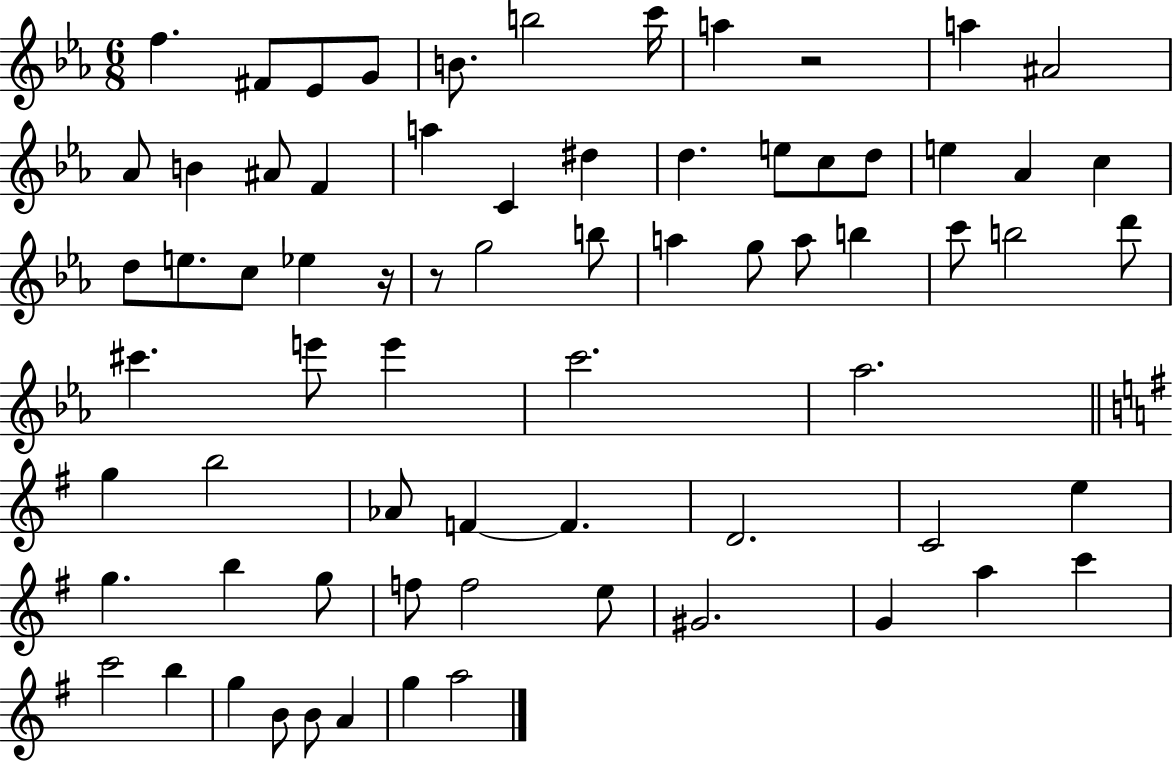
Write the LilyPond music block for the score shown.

{
  \clef treble
  \numericTimeSignature
  \time 6/8
  \key ees \major
  f''4. fis'8 ees'8 g'8 | b'8. b''2 c'''16 | a''4 r2 | a''4 ais'2 | \break aes'8 b'4 ais'8 f'4 | a''4 c'4 dis''4 | d''4. e''8 c''8 d''8 | e''4 aes'4 c''4 | \break d''8 e''8. c''8 ees''4 r16 | r8 g''2 b''8 | a''4 g''8 a''8 b''4 | c'''8 b''2 d'''8 | \break cis'''4. e'''8 e'''4 | c'''2. | aes''2. | \bar "||" \break \key g \major g''4 b''2 | aes'8 f'4~ f'4. | d'2. | c'2 e''4 | \break g''4. b''4 g''8 | f''8 f''2 e''8 | gis'2. | g'4 a''4 c'''4 | \break c'''2 b''4 | g''4 b'8 b'8 a'4 | g''4 a''2 | \bar "|."
}